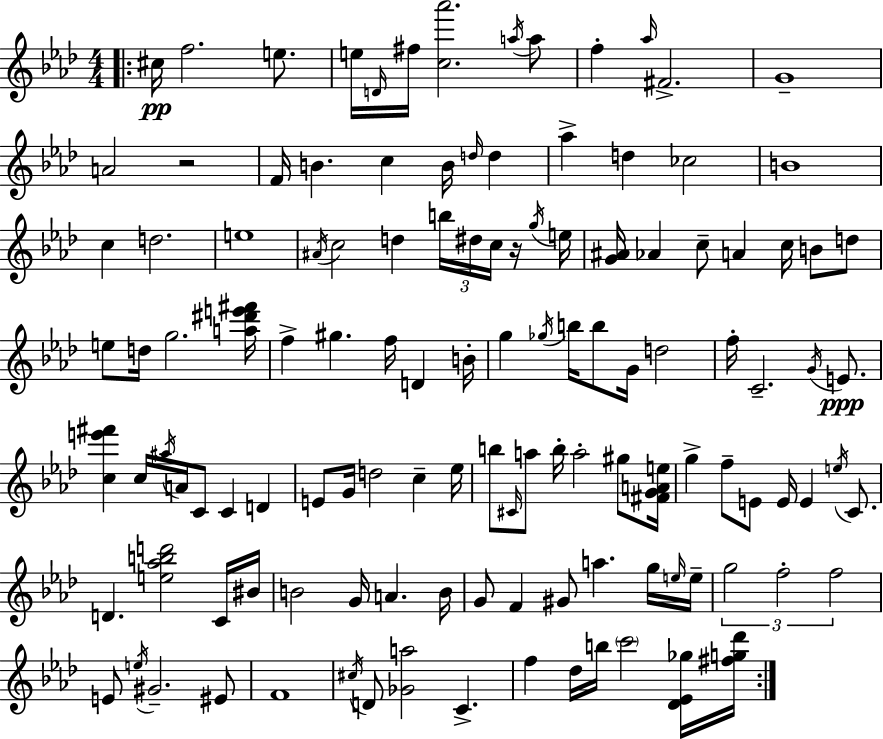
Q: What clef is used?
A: treble